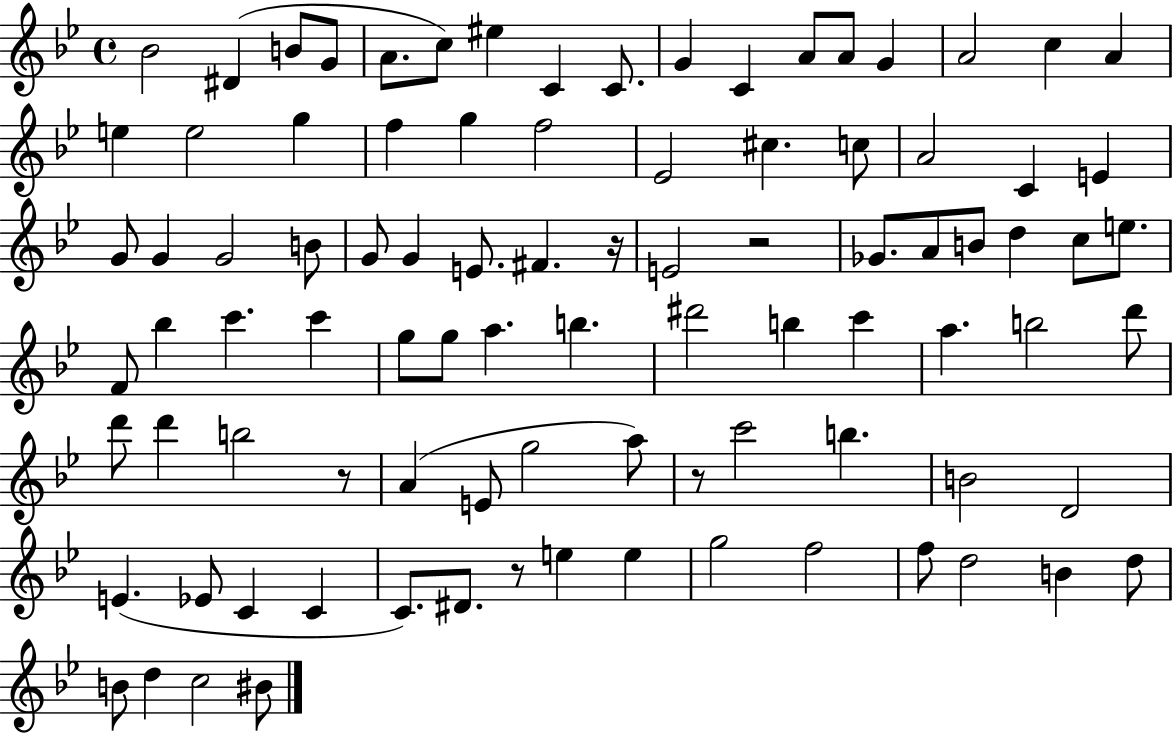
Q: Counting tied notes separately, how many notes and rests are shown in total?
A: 92